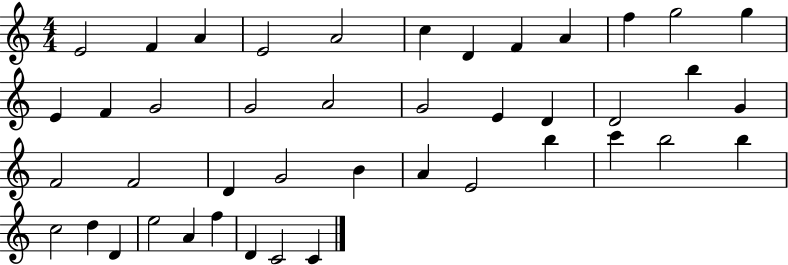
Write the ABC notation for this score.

X:1
T:
M:4/4
L:1/8
K:C
E4 F2 A2 | E4 A4 | c2 D2 F2 A2 | f2 g4 g2 |
E2 F2 G4 | G4 A4 | G4 E2 D2 | D4 b2 G2 |
F4 F4 | D2 G4 B2 | A2 E4 b2 | c'2 b4 b2 |
c4 d2 D2 | e4 A2 f2 | D2 C4 C2 |]